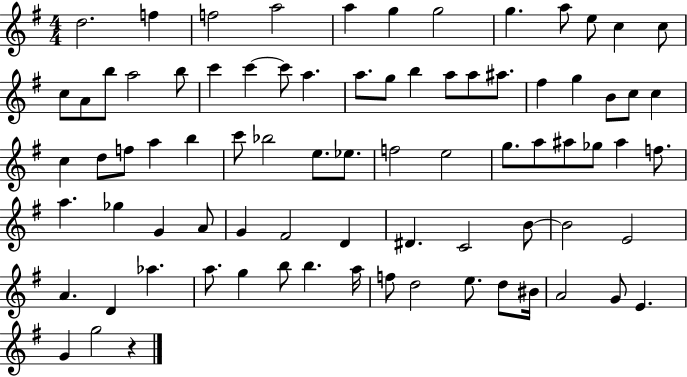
{
  \clef treble
  \numericTimeSignature
  \time 4/4
  \key g \major
  d''2. f''4 | f''2 a''2 | a''4 g''4 g''2 | g''4. a''8 e''8 c''4 c''8 | \break c''8 a'8 b''8 a''2 b''8 | c'''4 c'''4~ c'''8 a''4. | a''8. g''8 b''4 a''8 a''8 ais''8. | fis''4 g''4 b'8 c''8 c''4 | \break c''4 d''8 f''8 a''4 b''4 | c'''8 bes''2 e''8. ees''8. | f''2 e''2 | g''8. a''8 ais''8 ges''8 ais''4 f''8. | \break a''4. ges''4 g'4 a'8 | g'4 fis'2 d'4 | dis'4. c'2 b'8~ | b'2 e'2 | \break a'4. d'4 aes''4. | a''8. g''4 b''8 b''4. a''16 | f''8 d''2 e''8. d''8 bis'16 | a'2 g'8 e'4. | \break g'4 g''2 r4 | \bar "|."
}